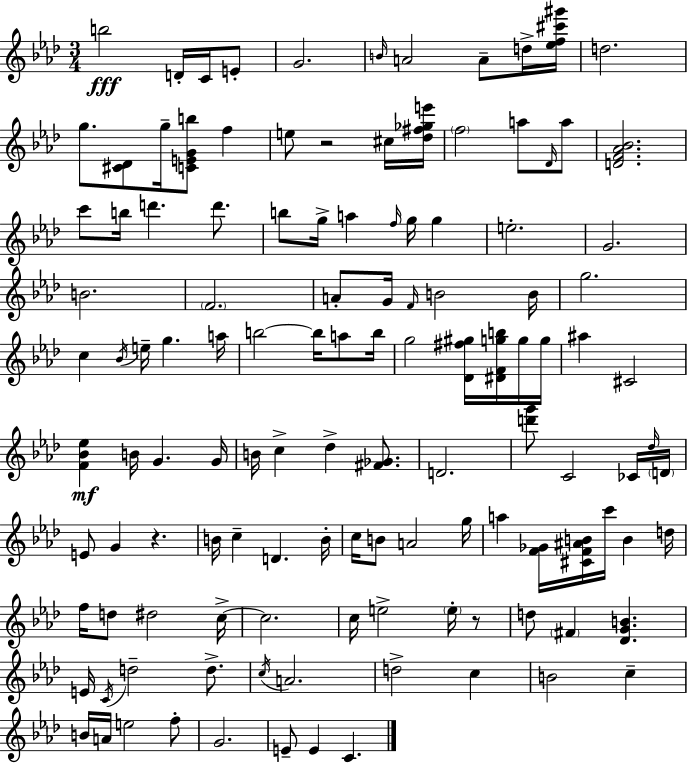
{
  \clef treble
  \numericTimeSignature
  \time 3/4
  \key aes \major
  b''2\fff d'16-. c'16 e'8-. | g'2. | \grace { b'16 } a'2 a'8-- d''16-> <ees'' f'' cis''' gis'''>16 | d''2. | \break g''8. <cis' des'>8 g''16-- <c' e' g' b''>8 f''4 | e''8 r2 cis''16 <des'' fis'' ges'' e'''>16 | \parenthesize f''2 a''8 \grace { des'16 } a''8 | <d' f' aes' bes'>2. | \break c'''8 b''16 d'''4. d'''8. | b''8 g''16-> a''4 \grace { f''16 } g''16 g''4 | e''2.-. | g'2. | \break b'2. | \parenthesize f'2. | a'8-. g'16 \grace { f'16 } b'2 b'16 | g''2. | \break c''4 \acciaccatura { bes'16 } e''16-- g''4. a''16 | b''2~ b''16 a''8 b''16 | g''2 <des' fis'' gis''>16 <dis' f' g'' b''>16 g''16 g''16 | ais''4 cis'2 | \break <f' bes' ees''>4\mf b'16 g'4. g'16 | b'16 c''4-> des''4-> <fis' ges'>8. | d'2. | <d''' g'''>8 c'2 ces'16 \grace { des''16 } \parenthesize d'16 | \break e'8 g'4 r4. | b'16 c''4-- d'4. b'16-. | c''16 b'8 a'2 g''16 | a''4 <f' ges'>16 <cis' f' ais' b'>16 c'''16 b'4 d''16 | \break f''16 d''8 dis''2 c''16->~ | c''2. | c''16 e''2-> \parenthesize e''16-. r8 | d''8 \parenthesize fis'4 <des' g' b'>4. | \break e'16 \acciaccatura { c'16 } d''2-- d''8.-> | \acciaccatura { c''16 } a'2. | d''2-> c''4 | b'2 c''4-- | \break b'16 a'16 e''2 f''8-. | g'2. | e'8-- e'4 c'4. | \bar "|."
}